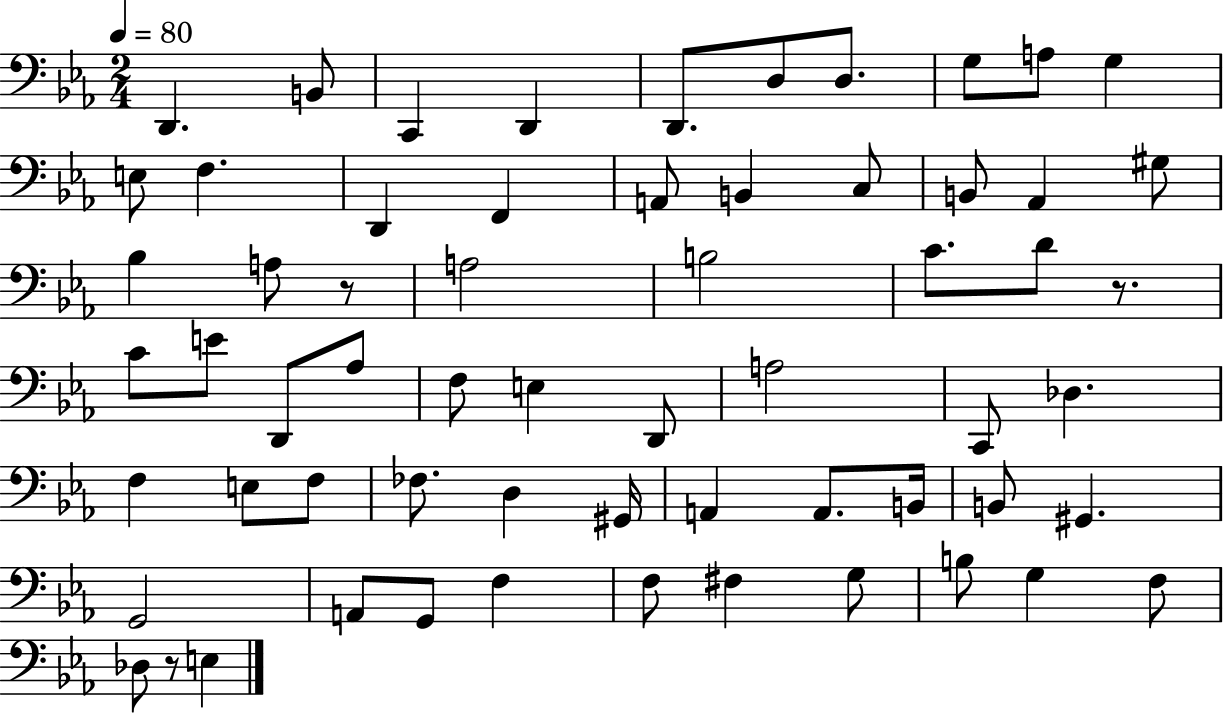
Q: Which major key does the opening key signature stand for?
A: Eb major